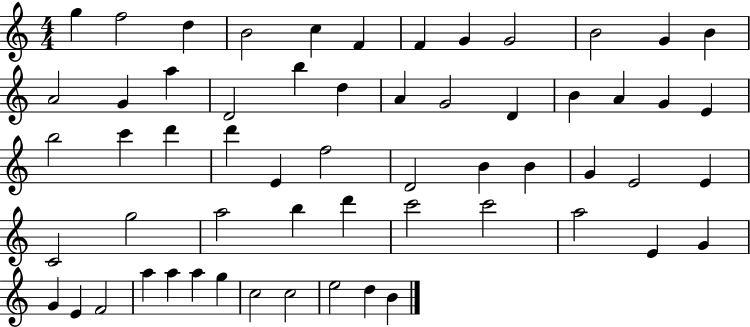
G5/q F5/h D5/q B4/h C5/q F4/q F4/q G4/q G4/h B4/h G4/q B4/q A4/h G4/q A5/q D4/h B5/q D5/q A4/q G4/h D4/q B4/q A4/q G4/q E4/q B5/h C6/q D6/q D6/q E4/q F5/h D4/h B4/q B4/q G4/q E4/h E4/q C4/h G5/h A5/h B5/q D6/q C6/h C6/h A5/h E4/q G4/q G4/q E4/q F4/h A5/q A5/q A5/q G5/q C5/h C5/h E5/h D5/q B4/q